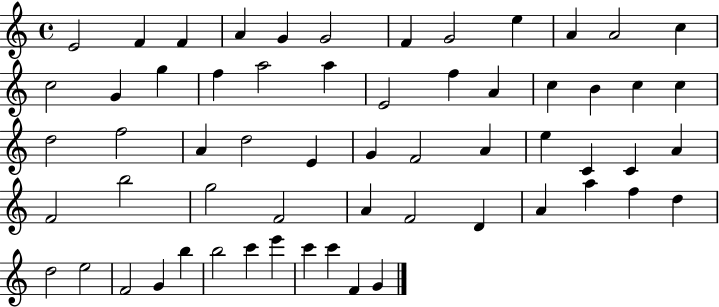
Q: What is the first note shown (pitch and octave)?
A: E4